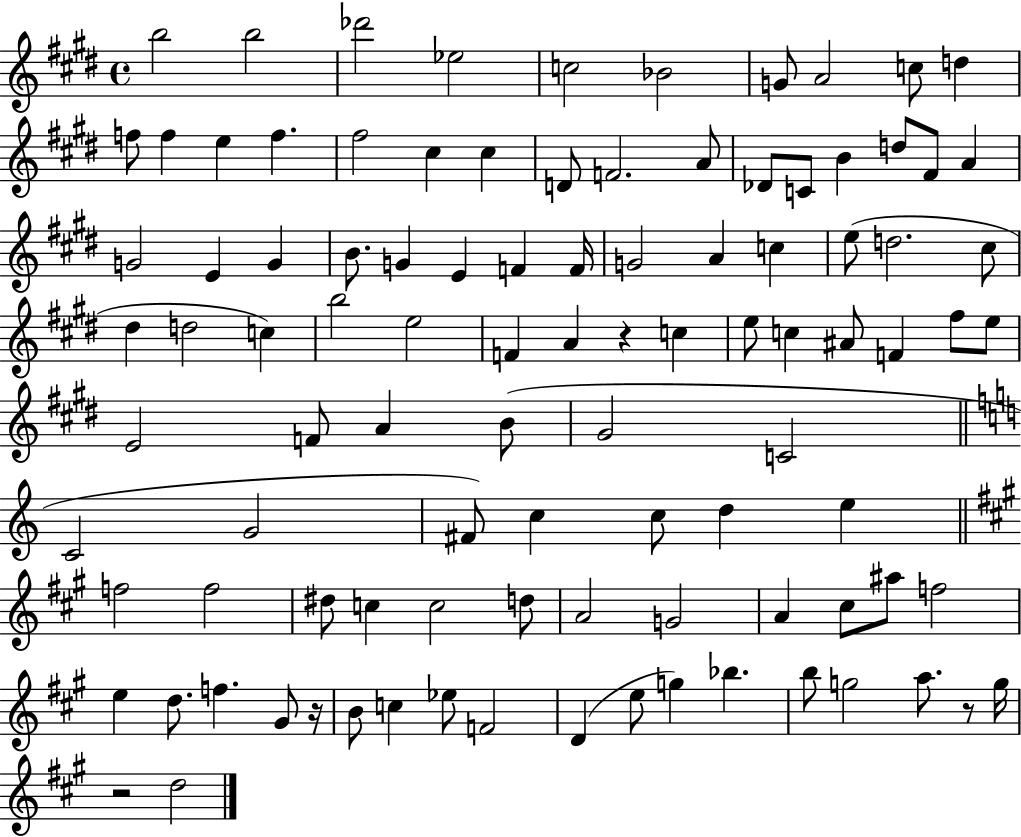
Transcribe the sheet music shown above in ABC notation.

X:1
T:
M:C
L:1/8
K:E
b4 b4 | _d'4 _e4 | =c4 _B4 | =G A4 =c =d2 |
=f =f2 e2 =f3 | f4 c2 c2 | =D =F6 A | _D =C B2 =d F A2 |
=G4 E2 =G2 | B3/2 =G2 E2 =F2 =F/2 | =G4 A2 =c2 | (e =d6 c |
d2 =d4 =c2) | b4 e4 | =F2 A2 z2 =c2 | e =c2 ^A =F2 ^f e |
E4 =F A2 (B | G4 =C4 ||
K:C
C4 G4 | ^F) c2 c d2 e2 ||
K:A
=f4 =f4 | ^d =c2 =c4 =d | A4 =G4 | A2 c ^a =f4 |
e2 d3/2 =f3 G z/2 | B =c2 _e =F4 | (D2 e =g2) _b3 | b =g4 a3/2 z =g/2 |
z4 d4 |]